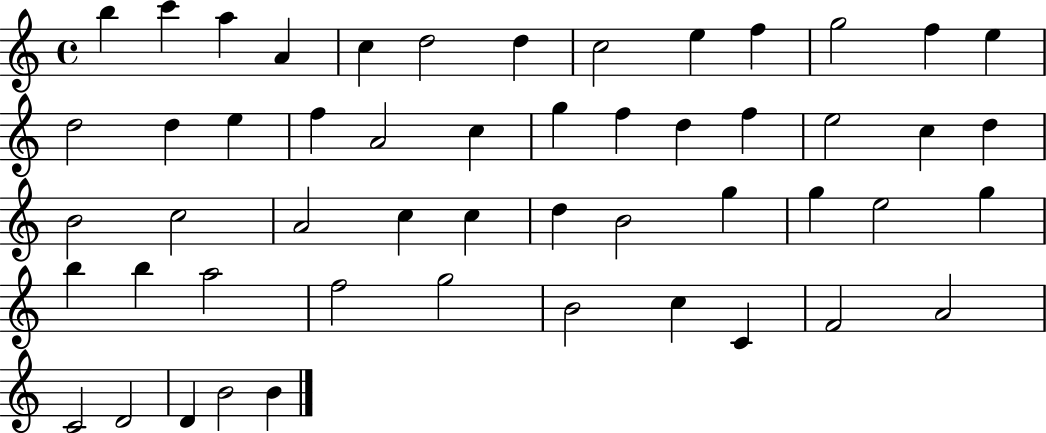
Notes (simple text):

B5/q C6/q A5/q A4/q C5/q D5/h D5/q C5/h E5/q F5/q G5/h F5/q E5/q D5/h D5/q E5/q F5/q A4/h C5/q G5/q F5/q D5/q F5/q E5/h C5/q D5/q B4/h C5/h A4/h C5/q C5/q D5/q B4/h G5/q G5/q E5/h G5/q B5/q B5/q A5/h F5/h G5/h B4/h C5/q C4/q F4/h A4/h C4/h D4/h D4/q B4/h B4/q